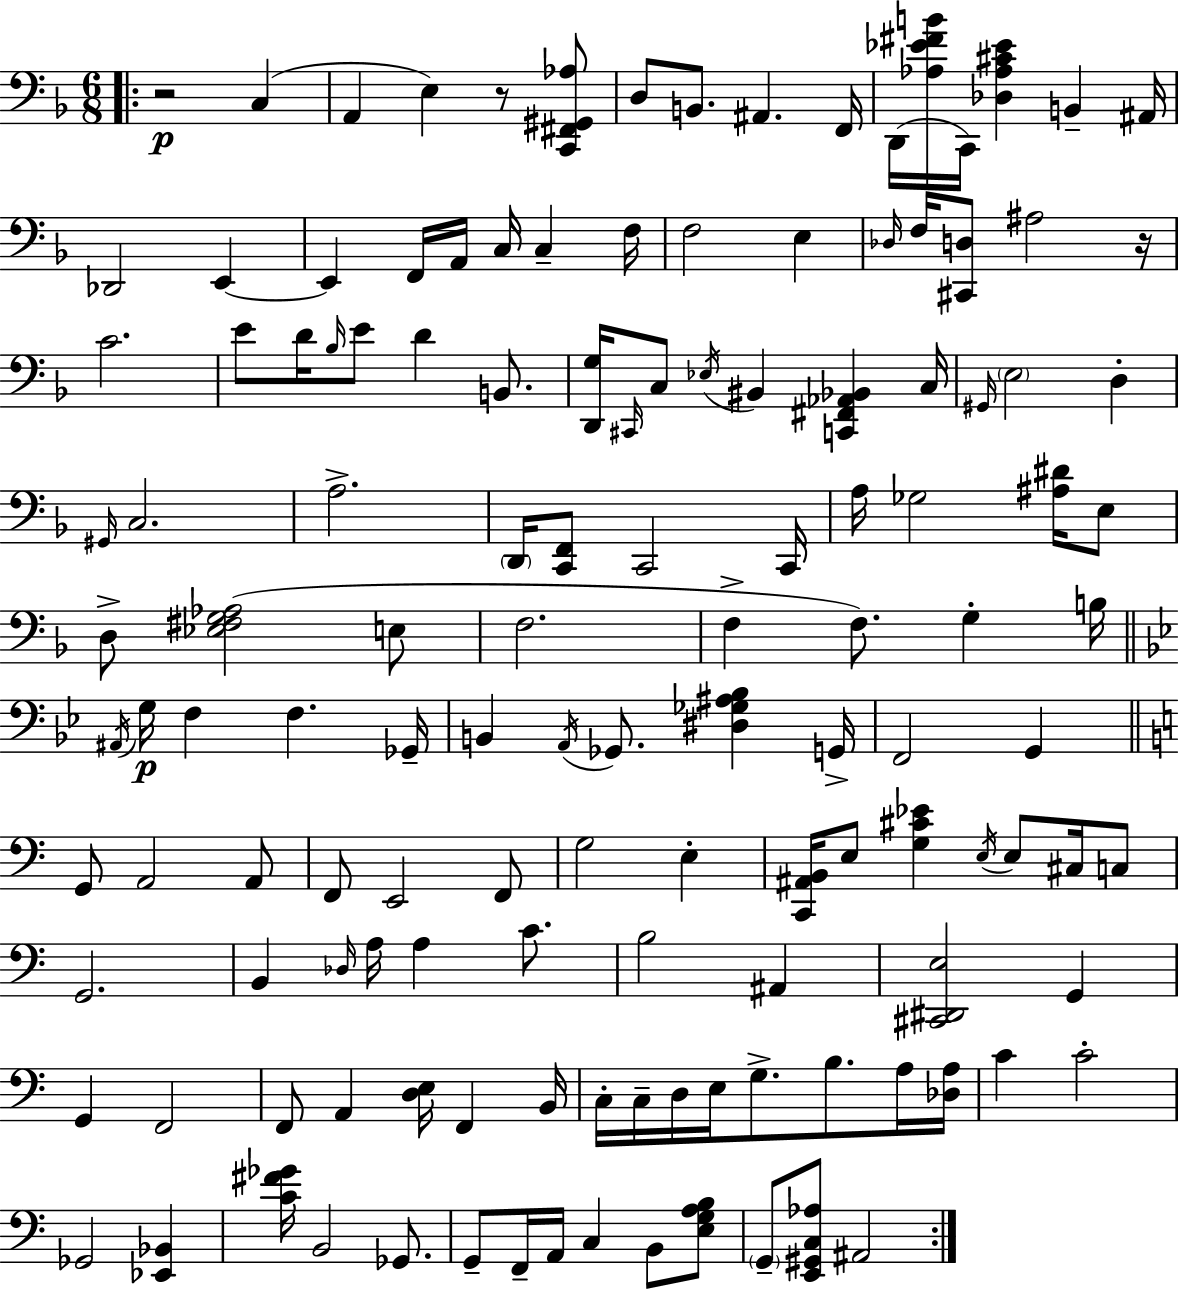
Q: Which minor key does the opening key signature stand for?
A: D minor